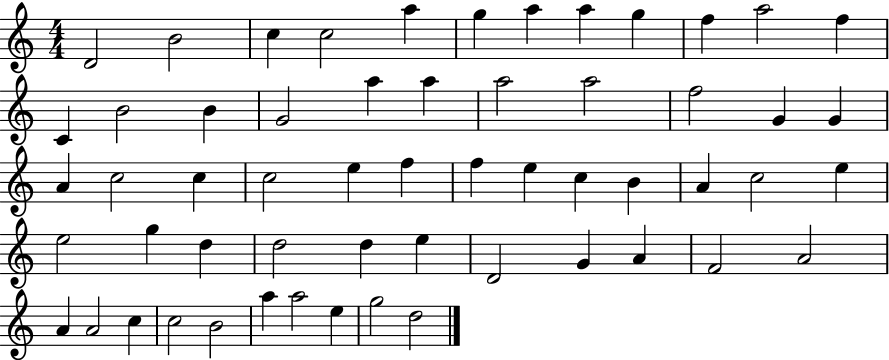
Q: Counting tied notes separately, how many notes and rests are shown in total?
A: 57